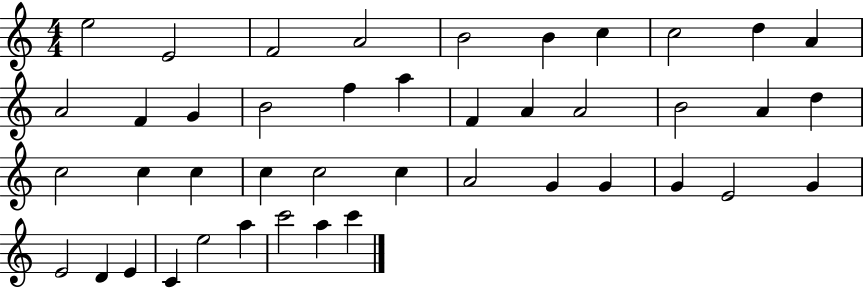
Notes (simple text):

E5/h E4/h F4/h A4/h B4/h B4/q C5/q C5/h D5/q A4/q A4/h F4/q G4/q B4/h F5/q A5/q F4/q A4/q A4/h B4/h A4/q D5/q C5/h C5/q C5/q C5/q C5/h C5/q A4/h G4/q G4/q G4/q E4/h G4/q E4/h D4/q E4/q C4/q E5/h A5/q C6/h A5/q C6/q